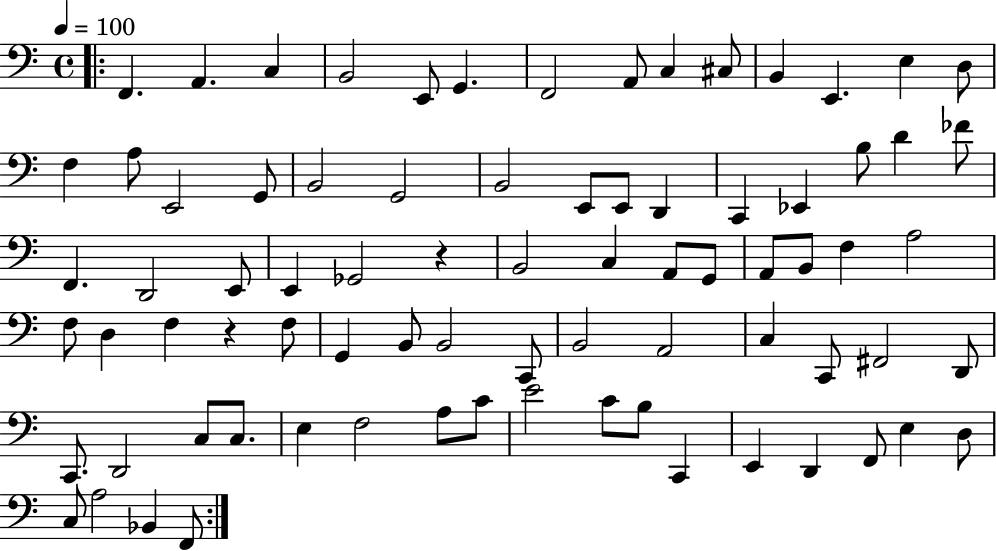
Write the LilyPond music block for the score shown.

{
  \clef bass
  \time 4/4
  \defaultTimeSignature
  \key c \major
  \tempo 4 = 100
  \repeat volta 2 { \bar ".|:" f,4. a,4. c4 | b,2 e,8 g,4. | f,2 a,8 c4 cis8 | b,4 e,4. e4 d8 | \break f4 a8 e,2 g,8 | b,2 g,2 | b,2 e,8 e,8 d,4 | c,4 ees,4 b8 d'4 fes'8 | \break f,4. d,2 e,8 | e,4 ges,2 r4 | b,2 c4 a,8 g,8 | a,8 b,8 f4 a2 | \break f8 d4 f4 r4 f8 | g,4 b,8 b,2 c,8 | b,2 a,2 | c4 c,8 fis,2 d,8 | \break c,8. d,2 c8 c8. | e4 f2 a8 c'8 | e'2 c'8 b8 c,4 | e,4 d,4 f,8 e4 d8 | \break c8 a2 bes,4 f,8 | }
}